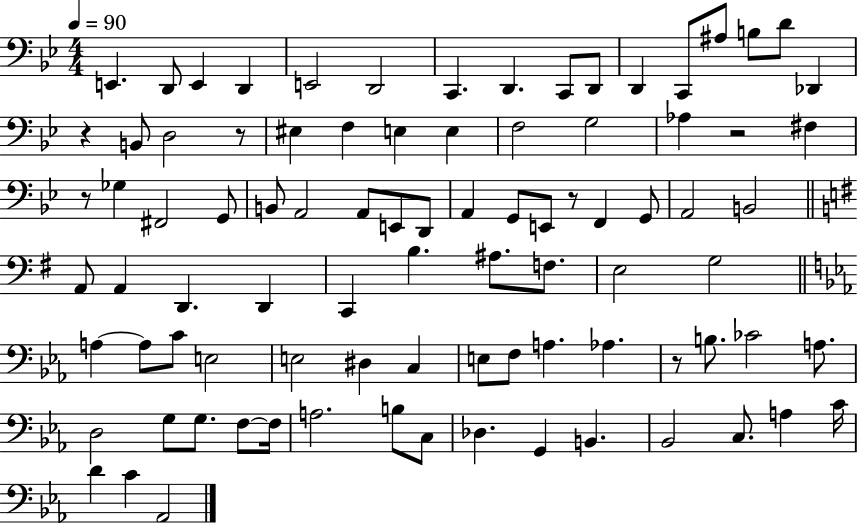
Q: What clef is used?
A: bass